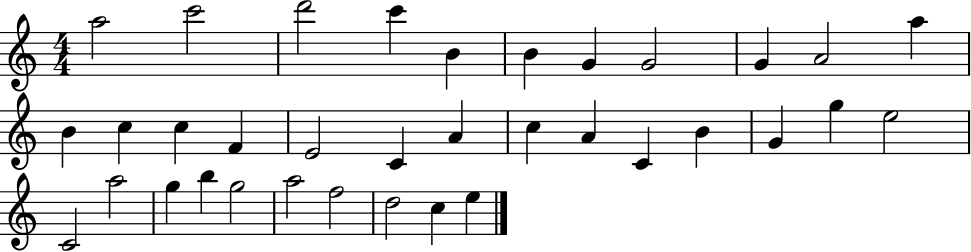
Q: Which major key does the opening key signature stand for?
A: C major